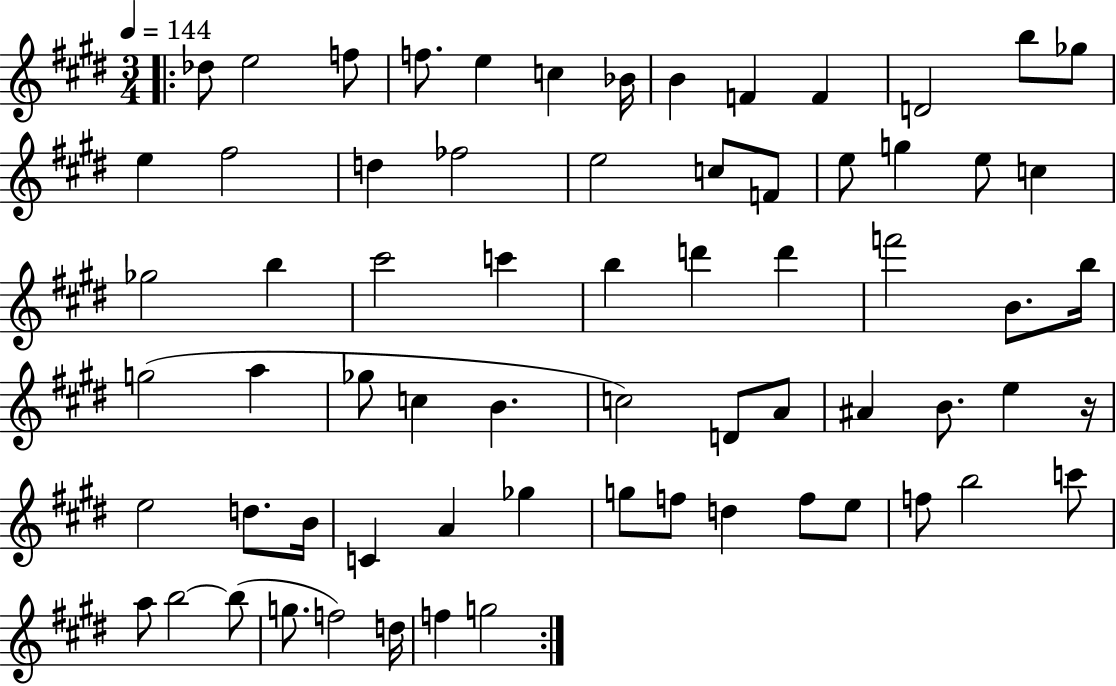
{
  \clef treble
  \numericTimeSignature
  \time 3/4
  \key e \major
  \tempo 4 = 144
  \repeat volta 2 { \bar ".|:" des''8 e''2 f''8 | f''8. e''4 c''4 bes'16 | b'4 f'4 f'4 | d'2 b''8 ges''8 | \break e''4 fis''2 | d''4 fes''2 | e''2 c''8 f'8 | e''8 g''4 e''8 c''4 | \break ges''2 b''4 | cis'''2 c'''4 | b''4 d'''4 d'''4 | f'''2 b'8. b''16 | \break g''2( a''4 | ges''8 c''4 b'4. | c''2) d'8 a'8 | ais'4 b'8. e''4 r16 | \break e''2 d''8. b'16 | c'4 a'4 ges''4 | g''8 f''8 d''4 f''8 e''8 | f''8 b''2 c'''8 | \break a''8 b''2~ b''8( | g''8. f''2) d''16 | f''4 g''2 | }
}